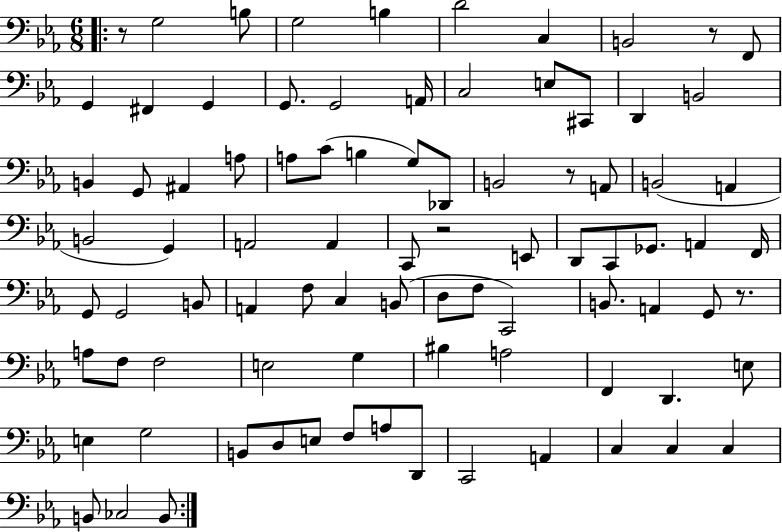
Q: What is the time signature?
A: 6/8